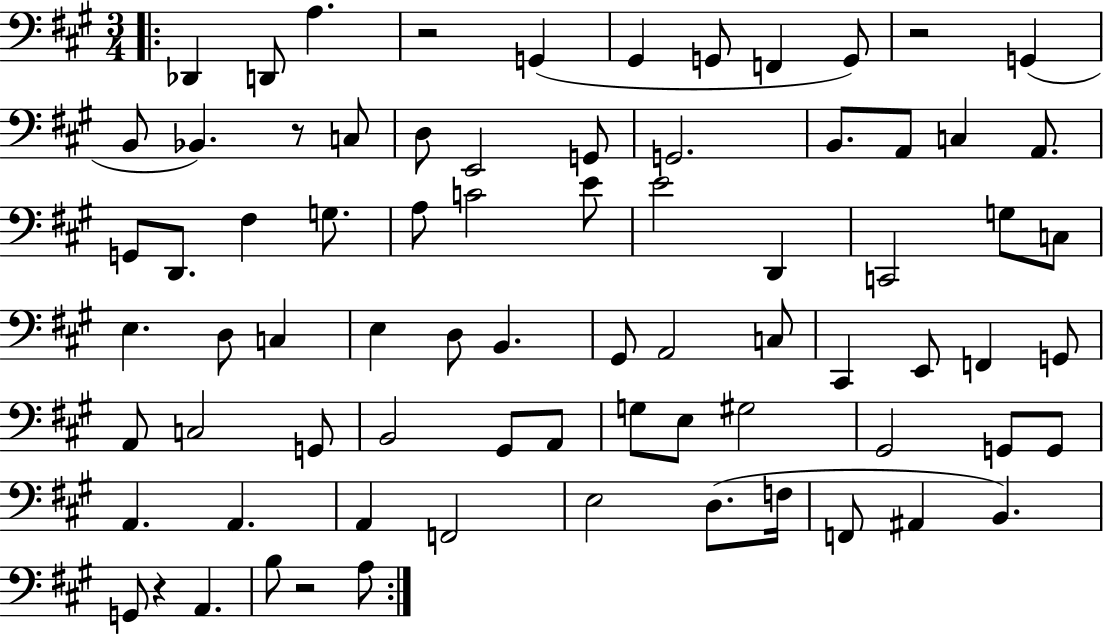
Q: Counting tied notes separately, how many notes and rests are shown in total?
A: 76